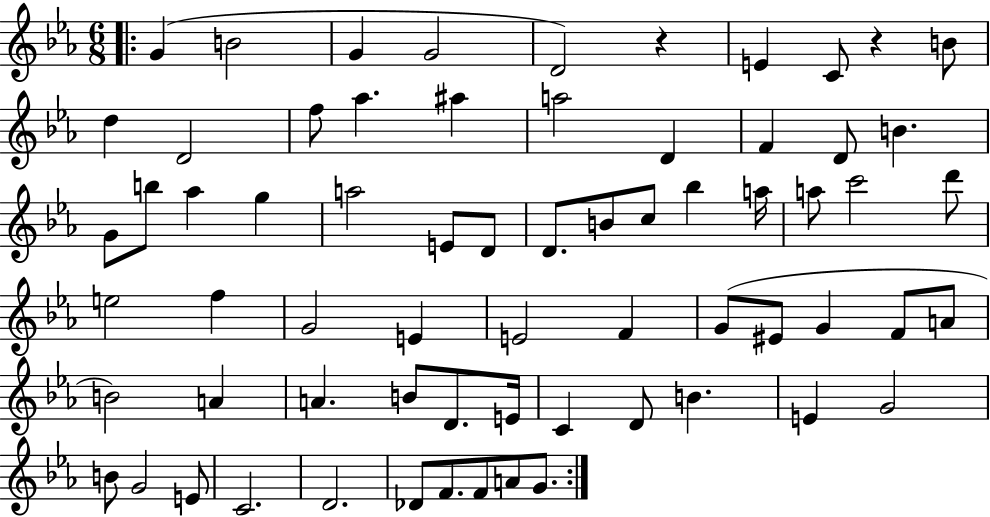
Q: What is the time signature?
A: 6/8